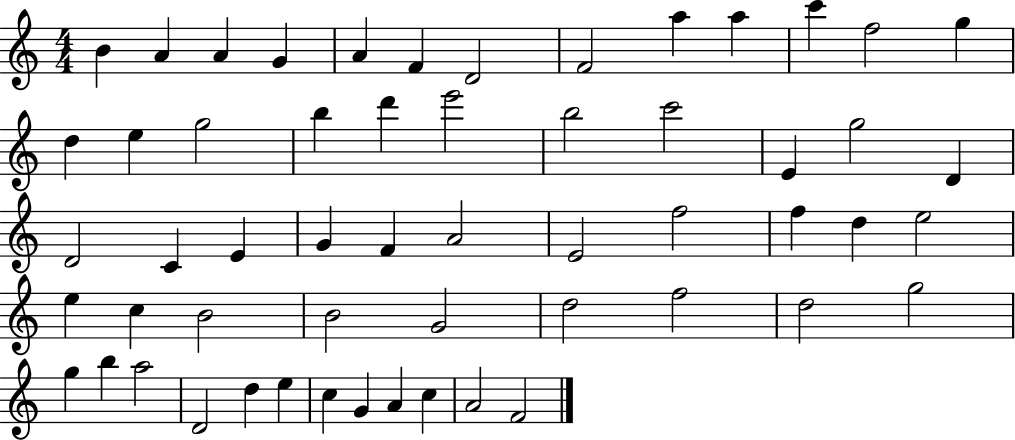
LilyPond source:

{
  \clef treble
  \numericTimeSignature
  \time 4/4
  \key c \major
  b'4 a'4 a'4 g'4 | a'4 f'4 d'2 | f'2 a''4 a''4 | c'''4 f''2 g''4 | \break d''4 e''4 g''2 | b''4 d'''4 e'''2 | b''2 c'''2 | e'4 g''2 d'4 | \break d'2 c'4 e'4 | g'4 f'4 a'2 | e'2 f''2 | f''4 d''4 e''2 | \break e''4 c''4 b'2 | b'2 g'2 | d''2 f''2 | d''2 g''2 | \break g''4 b''4 a''2 | d'2 d''4 e''4 | c''4 g'4 a'4 c''4 | a'2 f'2 | \break \bar "|."
}